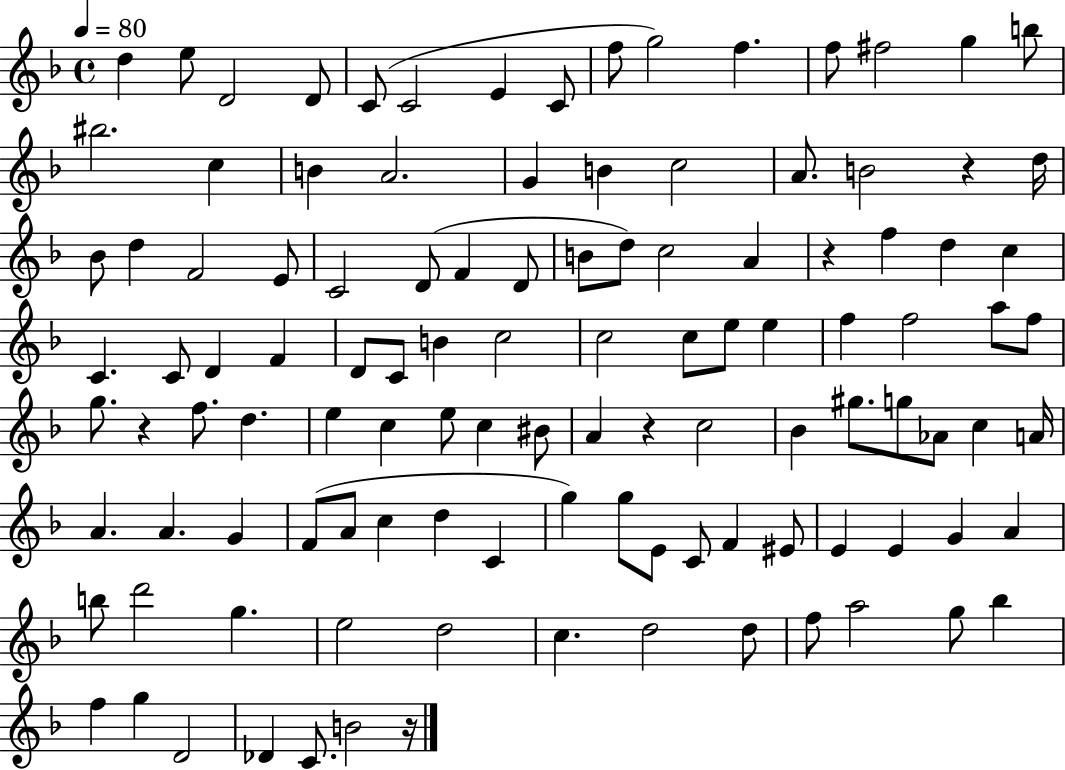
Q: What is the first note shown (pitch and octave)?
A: D5